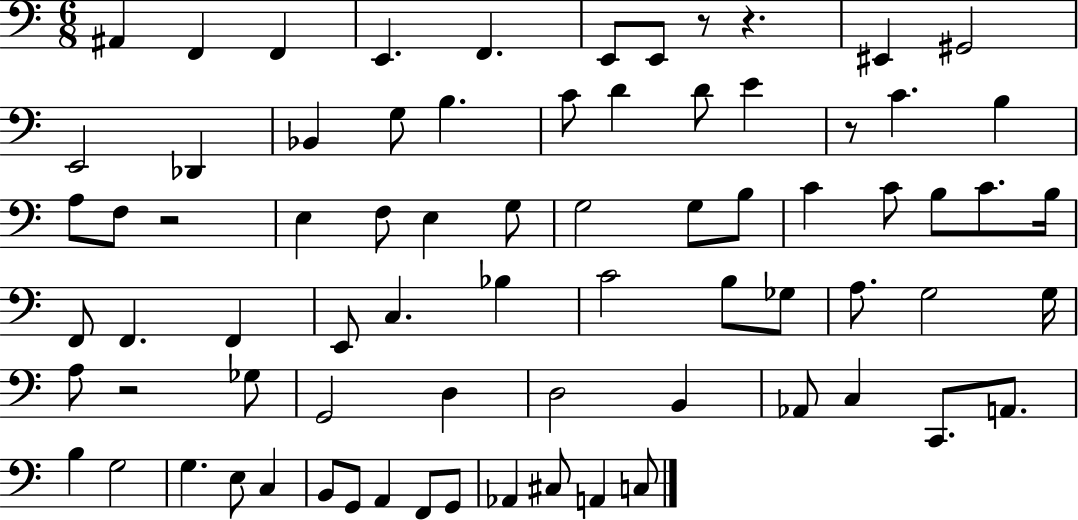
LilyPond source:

{
  \clef bass
  \numericTimeSignature
  \time 6/8
  \key c \major
  ais,4 f,4 f,4 | e,4. f,4. | e,8 e,8 r8 r4. | eis,4 gis,2 | \break e,2 des,4 | bes,4 g8 b4. | c'8 d'4 d'8 e'4 | r8 c'4. b4 | \break a8 f8 r2 | e4 f8 e4 g8 | g2 g8 b8 | c'4 c'8 b8 c'8. b16 | \break f,8 f,4. f,4 | e,8 c4. bes4 | c'2 b8 ges8 | a8. g2 g16 | \break a8 r2 ges8 | g,2 d4 | d2 b,4 | aes,8 c4 c,8. a,8. | \break b4 g2 | g4. e8 c4 | b,8 g,8 a,4 f,8 g,8 | aes,4 cis8 a,4 c8 | \break \bar "|."
}